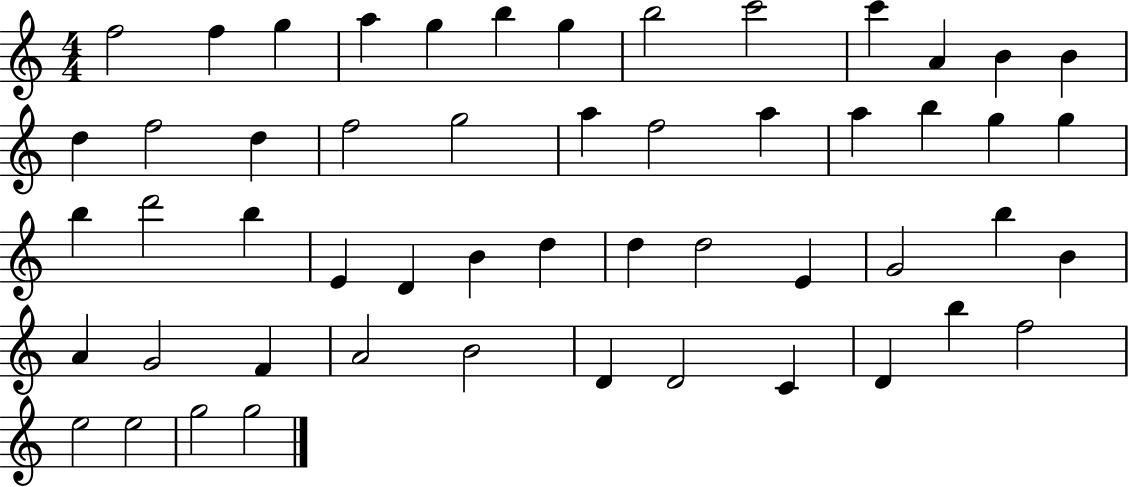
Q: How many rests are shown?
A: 0